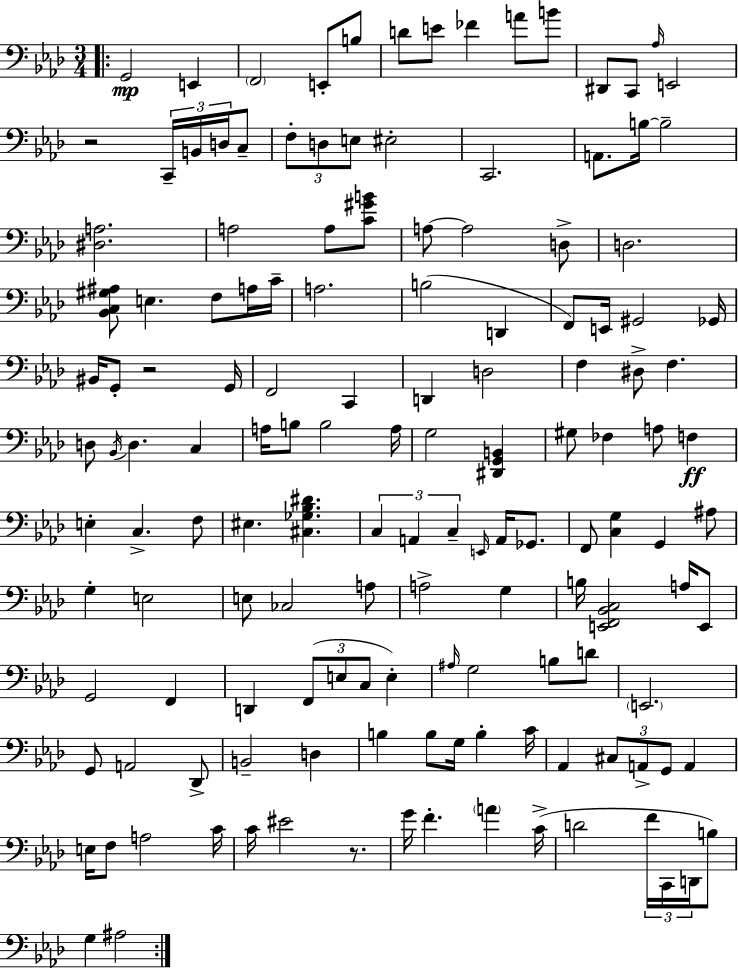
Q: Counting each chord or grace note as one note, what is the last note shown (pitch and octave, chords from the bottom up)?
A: A#3